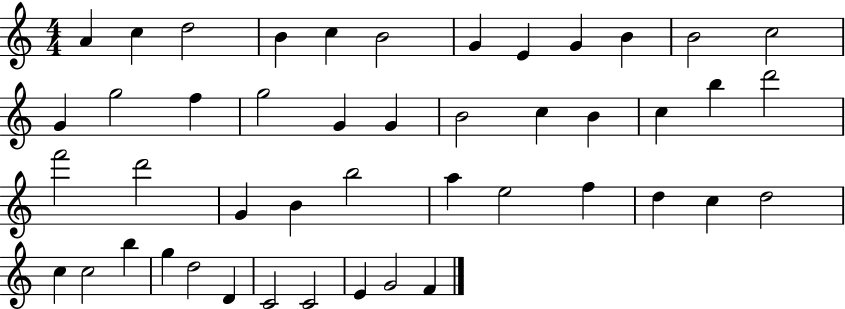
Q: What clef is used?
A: treble